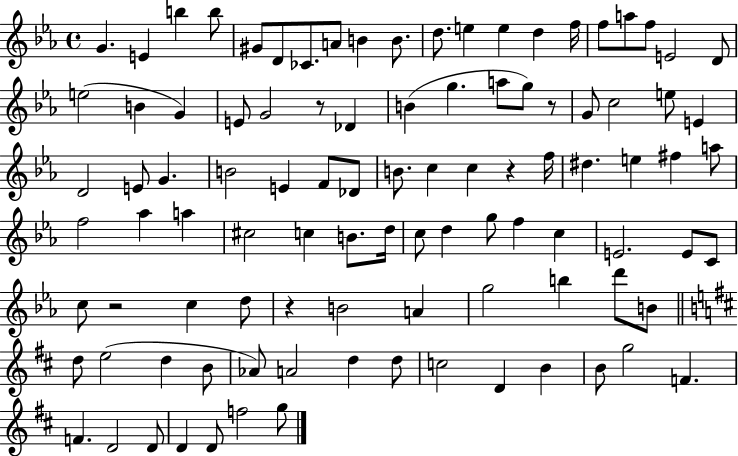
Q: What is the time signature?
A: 4/4